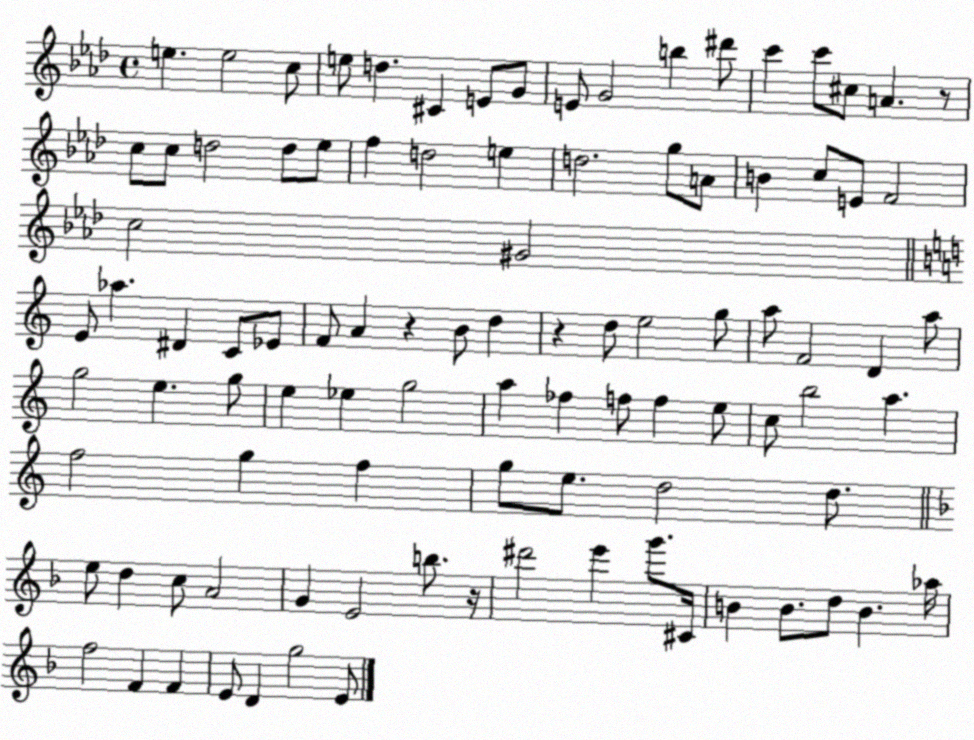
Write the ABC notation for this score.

X:1
T:
M:C
L:1/8
K:Ab
=e3 =e4 c | =e =d3 ^C2 =E G | =E G4 =b2 ^d' | c'2 c' ^c =A3 z |
c c =d4 =d e | f2 =d4 =e2 | =d6 g =A | =B2 c =E F4 |
c4 ^G4 ||
K:Am
E _a3 ^D2 C _E | F A2 z2 B d2 | z2 d e4 g | a F4 D2 a |
g4 e3 g | e2 _e2 g4 | a2 _f2 =f =f2 e | c b4 a3 |
f4 g2 f2 | g e3/2 d4 d3/2 ||
K:F
e d2 c A4 | G2 E4 =b3/2 z/2 | ^d'4 e'2 g'3/2 ^C/2 | =B2 =B3/2 d =B3 _a/2 |
f4 F2 F2 | E D2 g4 E |]